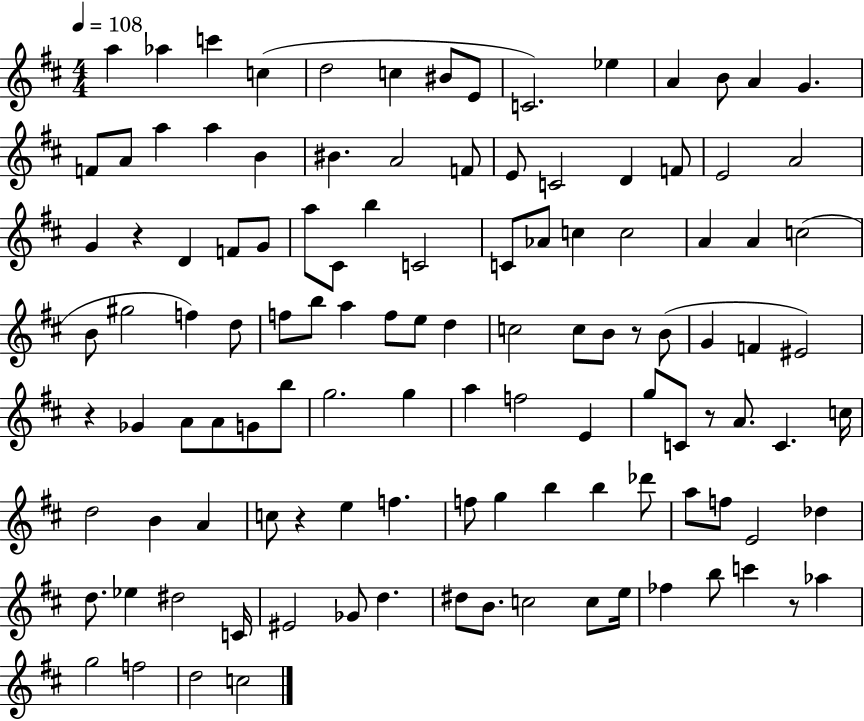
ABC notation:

X:1
T:
M:4/4
L:1/8
Q:1/4=108
K:D
a2 _a2 =c'2 (=c2 | d4 =c2 ^B E | =C6) _e2 | A2 B A2 G3 |
=F A a2 a2 B2 | ^B3 A4 =F | E =C4 D2 =F | E4 A4 |
G2 z2 D2 =F G | a C b2 =C4 | =C _A =c2 =c4 | A2 A2 (=c4 |
B ^g4 =f2) d | =f b a2 =f e d2 | =c4 =c B z (B | G2 =F2 ^E4) |
z2 _G2 A A =G b | g6 g2 | a2 =f4 E2 | g =C z A3/2 =C3 =c/2 |
d4 B2 A2 | =c z2 e2 =f3 | =f g2 b2 b2 _d' | a =f E4 _d2 |
d3/2 _e2 ^d4 =C/2 | ^E4 _G d3 | ^d B3/2 =c4 =c e/2 | _f2 b =c'2 z _a2 |
g4 =f4 | d4 =c4 |]